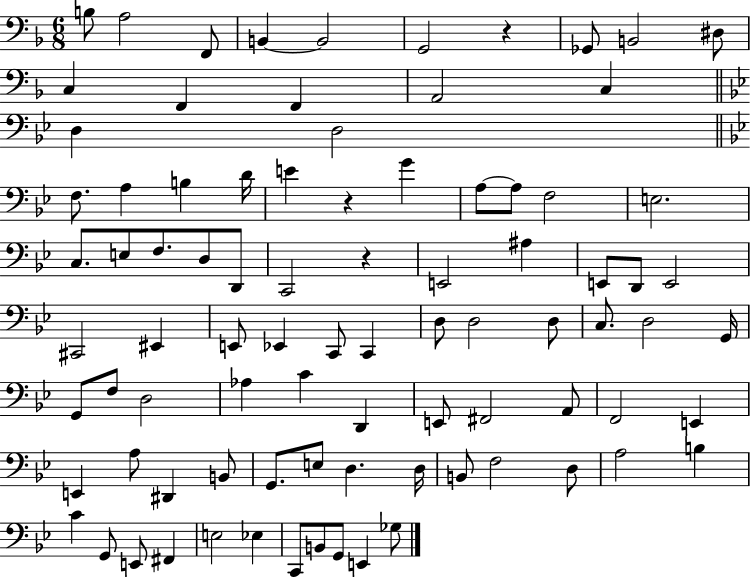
{
  \clef bass
  \numericTimeSignature
  \time 6/8
  \key f \major
  b8 a2 f,8 | b,4~ b,2 | g,2 r4 | ges,8 b,2 dis8 | \break c4 f,4 f,4 | a,2 c4 | \bar "||" \break \key g \minor d4 d2 | \bar "||" \break \key bes \major f8. a4 b4 d'16 | e'4 r4 g'4 | a8~ a8 f2 | e2. | \break c8. e8 f8. d8 d,8 | c,2 r4 | e,2 ais4 | e,8 d,8 e,2 | \break cis,2 eis,4 | e,8 ees,4 c,8 c,4 | d8 d2 d8 | c8. d2 g,16 | \break g,8 f8 d2 | aes4 c'4 d,4 | e,8 fis,2 a,8 | f,2 e,4 | \break e,4 a8 dis,4 b,8 | g,8. e8 d4. d16 | b,8 f2 d8 | a2 b4 | \break c'4 g,8 e,8 fis,4 | e2 ees4 | c,8 b,8 g,8 e,4 ges8 | \bar "|."
}